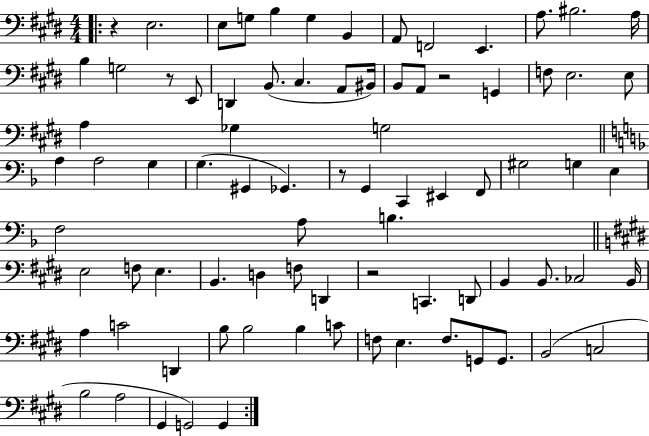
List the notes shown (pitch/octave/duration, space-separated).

R/q E3/h. E3/e G3/e B3/q G3/q B2/q A2/e F2/h E2/q. A3/e. B#3/h. A3/s B3/q G3/h R/e E2/e D2/q B2/e. C#3/q. A2/e B#2/s B2/e A2/e R/h G2/q F3/e E3/h. E3/e A3/q Gb3/q G3/h A3/q A3/h G3/q G3/q. G#2/q Gb2/q. R/e G2/q C2/q E#2/q F2/e G#3/h G3/q E3/q F3/h A3/e B3/q. E3/h F3/e E3/q. B2/q. D3/q F3/e D2/q R/h C2/q. D2/e B2/q B2/e. Cb3/h B2/s A3/q C4/h D2/q B3/e B3/h B3/q C4/e F3/e E3/q. F3/e. G2/e G2/e. B2/h C3/h B3/h A3/h G#2/q G2/h G2/q